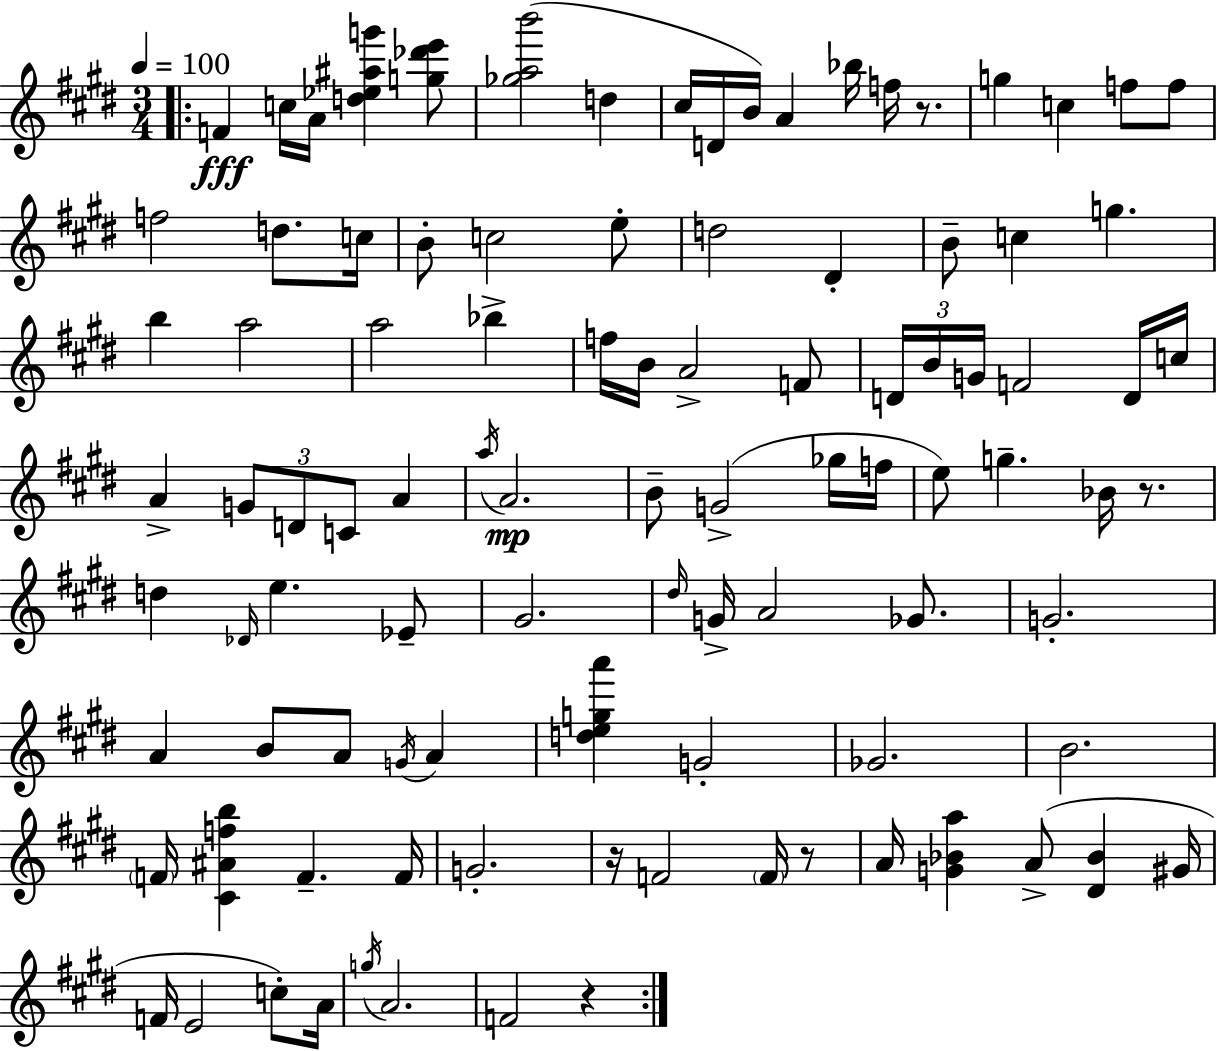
{
  \clef treble
  \numericTimeSignature
  \time 3/4
  \key e \major
  \tempo 4 = 100
  \repeat volta 2 { \bar ".|:" f'4\fff c''16 a'16 <d'' ees'' ais'' g'''>4 <g'' des''' e'''>8 | <ges'' a'' b'''>2( d''4 | cis''16 d'16 b'16) a'4 bes''16 f''16 r8. | g''4 c''4 f''8 f''8 | \break f''2 d''8. c''16 | b'8-. c''2 e''8-. | d''2 dis'4-. | b'8-- c''4 g''4. | \break b''4 a''2 | a''2 bes''4-> | f''16 b'16 a'2-> f'8 | \tuplet 3/2 { d'16 b'16 g'16 } f'2 d'16 c''16 | \break a'4-> \tuplet 3/2 { g'8 d'8 c'8 } a'4 | \acciaccatura { a''16 } a'2.\mp | b'8-- g'2->( ges''16 f''16 | e''8) g''4.-- bes'16 r8. | \break d''4 \grace { des'16 } e''4. ees'8-- | gis'2. | \grace { dis''16 } g'16-> a'2 ges'8. | g'2.-. | \break a'4 b'8 a'8 \acciaccatura { g'16 } a'4 | <d'' e'' g'' a'''>4 g'2-. | ges'2. | b'2. | \break \parenthesize f'16 <cis' ais' f'' b''>4 f'4.-- f'16 | g'2.-. | r16 f'2 \parenthesize f'16 r8 | a'16 <g' bes' a''>4 a'8->( <dis' bes'>4 gis'16 | \break f'16 e'2 c''8-.) a'16 | \acciaccatura { g''16 } a'2. | f'2 r4 | }
}